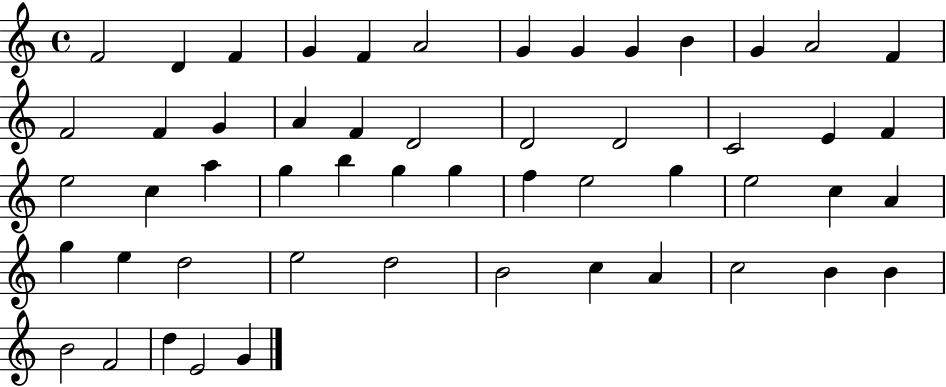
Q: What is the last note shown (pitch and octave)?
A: G4